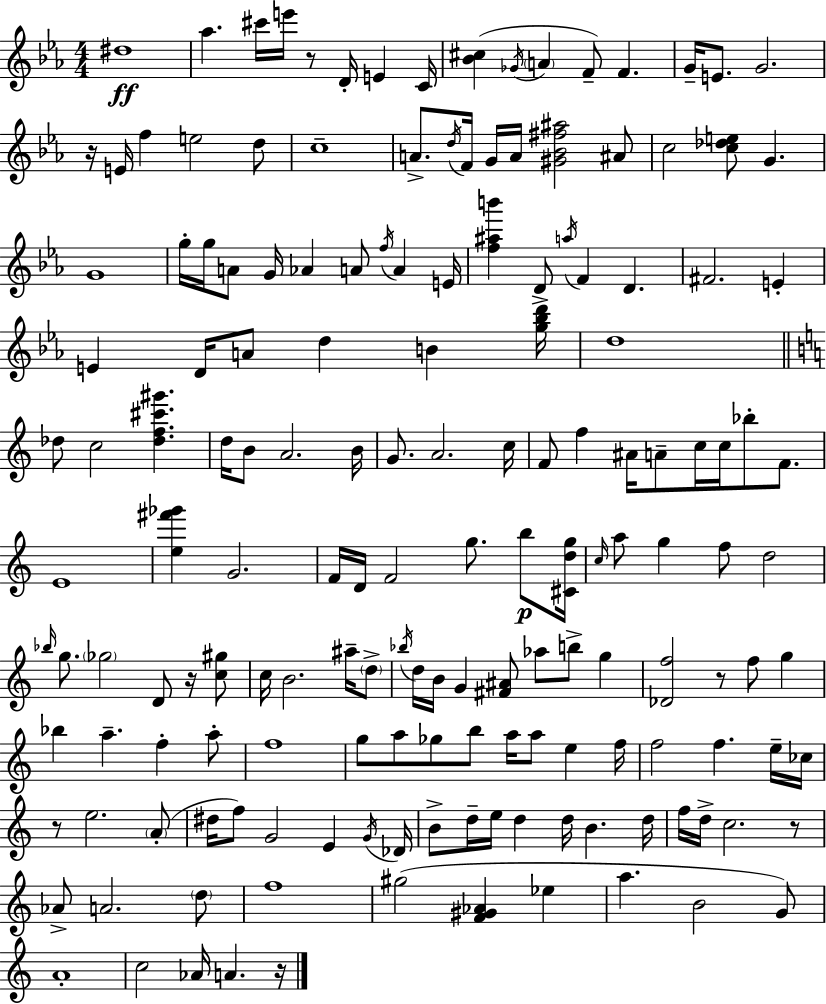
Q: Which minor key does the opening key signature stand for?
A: C minor